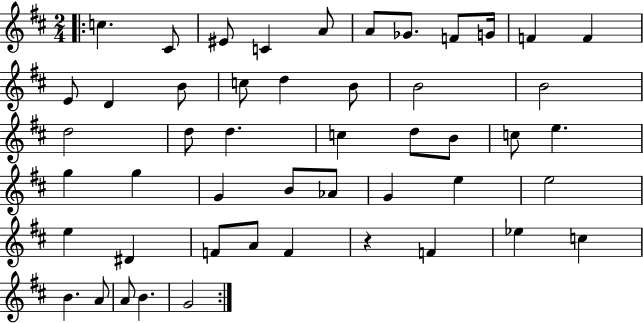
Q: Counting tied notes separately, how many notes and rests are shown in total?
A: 49